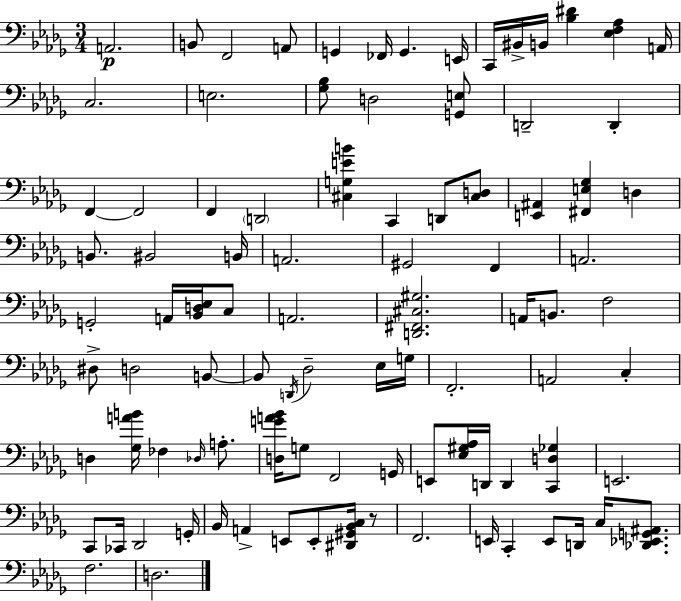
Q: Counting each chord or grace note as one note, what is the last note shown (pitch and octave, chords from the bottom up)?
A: D3